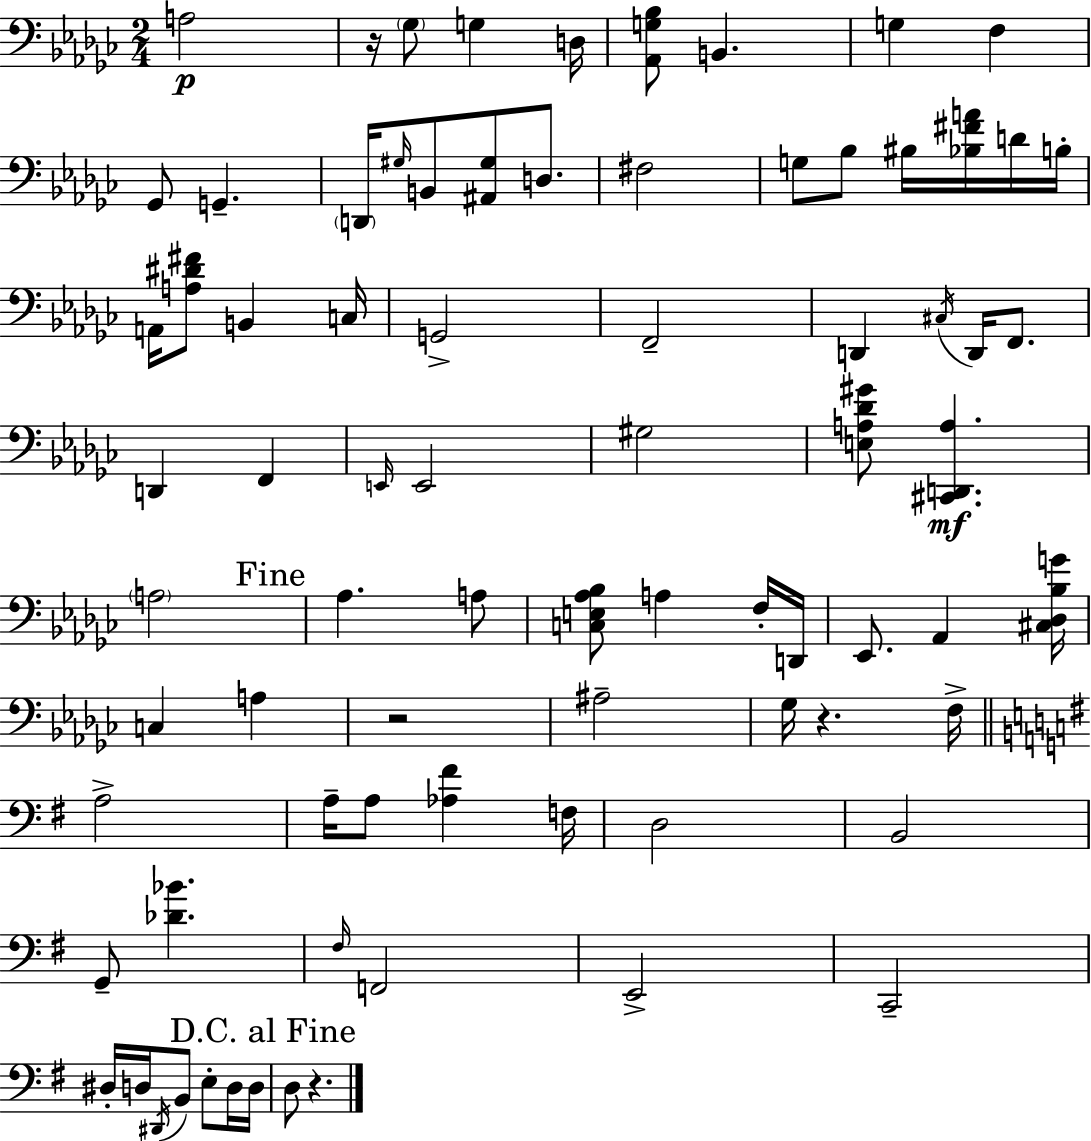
X:1
T:
M:2/4
L:1/8
K:Ebm clef=bass
!p!=A,4 | z/2 G, =G,2 =D,/2 | [A,,=G,B,] =B,,3 | =G,2 F,2 |
G,, !tenuto!=G,,3 | =D,,/2 {^G,/2} =B,, [^A,,^G,] =D,3/2 | ^F,4 | =G, B, ^B,/2 [_B,^F=A]/2 =D/2 .=B,/2 |
=A,,/2 [=A,^D^F] =B,,2 =C,/2 | !accent!=G,,4 | !tenuto!F,,4 | =D,,2 {/^C,/2} =D,,/2 F,,3/2 |
=D,,2 F,,2 | {=E,,/2} =E,,4 | ^G,4 | [=E,=A,D^G] !mf![^C,,=D,,=A,]3 |
=A,4 "^Fine"| A,3 =A, | [=C,=E,A,B,] =A,2 .F,/2 =D,,/2 | E,,3/2 A,,2 [^C,D,B,=G]/2 |
=C,2 =A,2 | z4 | !tenuto!^A,4 | G,/2 z3 !accent!F,/2 ||
K:Em clef=bass
!accent!A,4 | !tenuto!A,/2 A, [_A,F]2 =F,/2 | D,4 | B,,4 |
!tenuto!G,, [_D_B]3 | {F,/2} =F,,4 | !accent!E,,4 | !tenuto!C,,4 |
.^D,/2 =D,/2 {/^D,,/2} B,, .E, =D,/2 =D,/2 | D, z3 "^D.C. al Fine"|]